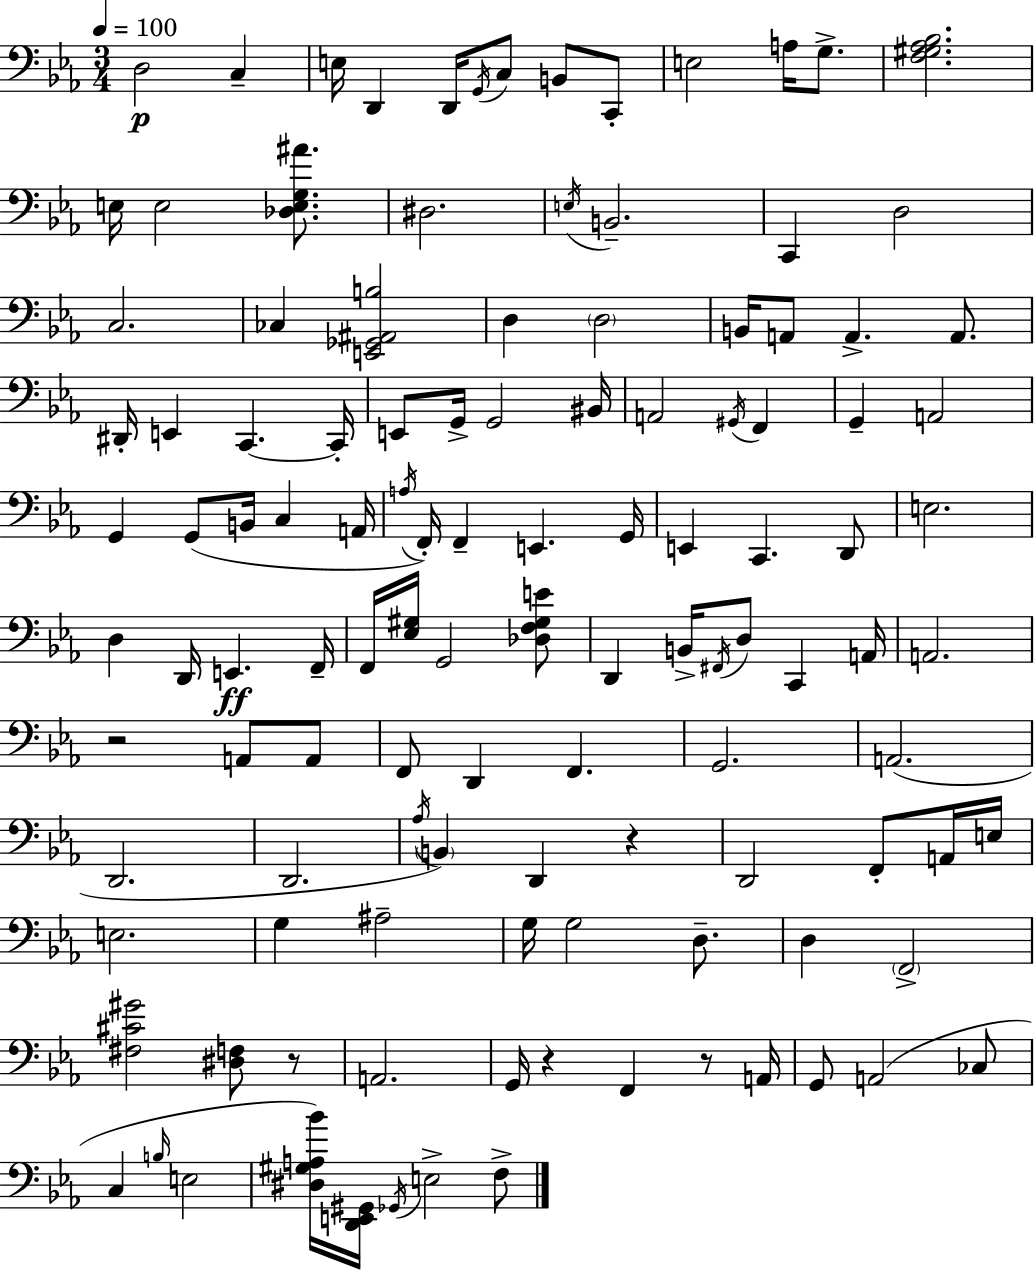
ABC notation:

X:1
T:
M:3/4
L:1/8
Q:1/4=100
K:Eb clef=bass
!p!D,4 !tenuto!C,2 | =E,/2 D,,2 D,,/2 {/G,,/2} C, =B,, .C,, | =E,4 =A,/2 !accent!G,3/2 | [F,^G,A,B,]6 |
=E,/2 =E,4 [_D,=E,G,^A]3/2 | ^D,6 | {/=E,/2} !tenuto!=B,,6 | C,,2 D,4 |
C,6 | _C,2 [=E,,_G,,^A,,=B,]4 | D,2 D,4 | =B,,/2 =A,, !accent!=A,,3 =A,,3/2 |
.^D,,/2 =E,,2 C,,3- .C,,/2 | =E,, !accent!G,,/2 G,,4 ^B,,/2 | =A,,4 {/^G,,/2} F,,2 | !tenuto!G,,2 =A,,4 |
G,,2 (G,, =B,,/2 C,2 =A,,/2 | {/=A,/2} .F,,/2) !tenuto!F,,2 =E,,3 G,,/2 | =E,,2 C,,3 D,, | =E,6 |
D,2 D,,/2 !ff!=E,,3 !tenuto!F,,/2 | F,,/2 [E,^G,]/2 =G,,4 [_D,F,^G,=E] | D,,2 !accent!=B,,/2 {/^F,,/2} D, C,,2 =A,,/2 | =A,,6 |
z4 =A,, =A,, | F,, D,,2 F,,3 | G,,6 | (=A,,6 |
D,,6 | D,,6 | {/A,/2} =B,,2) D,,2 z2 | D,,4 .F,, =A,,/2 =E,/2 |
=E,6 | G,2 !tenuto!^A,4 | G,/2 G,4 !tenuto!D,3/2 | D,2 !accent!F,,4 |
[^F,^C^G]4 [^D,=F,] z | =A,,6 | G,,/2 z2 F,,2 z =A,,/2 | G,, (=A,,4 _C, |
C,2 {=B,/2} =E,4 | [^D,^G,=A,B]/2) [=D,,=E,,^G,,]/2 {/_G,,/2} !accent!=E,4 !accent!F, |]